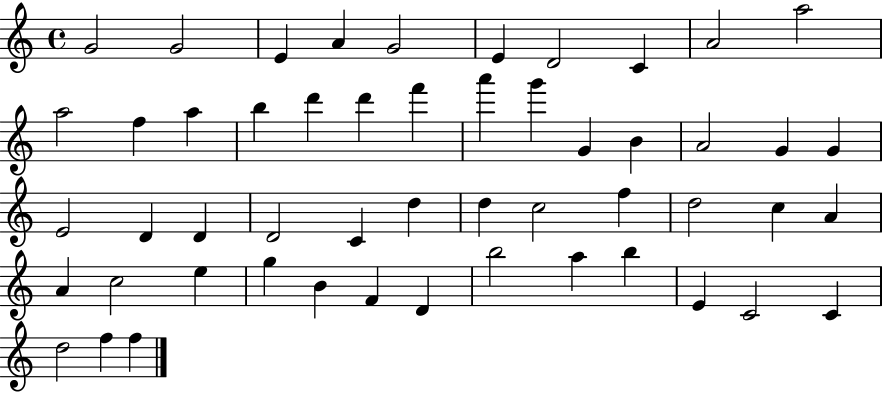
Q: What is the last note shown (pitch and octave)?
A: F5